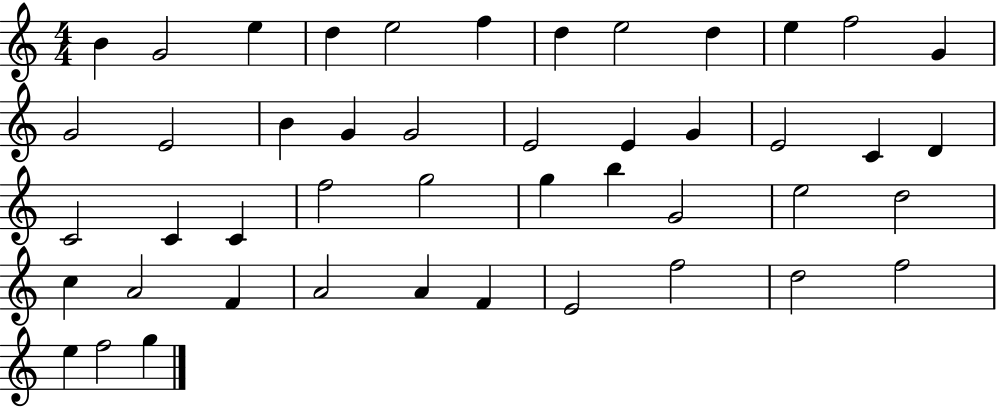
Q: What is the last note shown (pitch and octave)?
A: G5